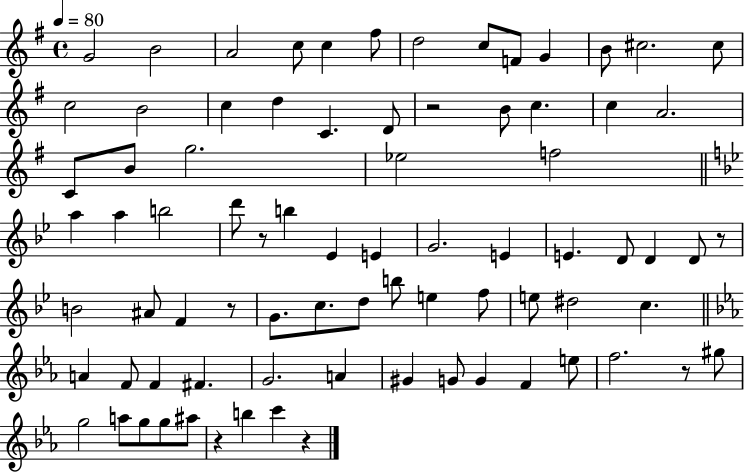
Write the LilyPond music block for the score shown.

{
  \clef treble
  \time 4/4
  \defaultTimeSignature
  \key g \major
  \tempo 4 = 80
  g'2 b'2 | a'2 c''8 c''4 fis''8 | d''2 c''8 f'8 g'4 | b'8 cis''2. cis''8 | \break c''2 b'2 | c''4 d''4 c'4. d'8 | r2 b'8 c''4. | c''4 a'2. | \break c'8 b'8 g''2. | ees''2 f''2 | \bar "||" \break \key g \minor a''4 a''4 b''2 | d'''8 r8 b''4 ees'4 e'4 | g'2. e'4 | e'4. d'8 d'4 d'8 r8 | \break b'2 ais'8 f'4 r8 | g'8. c''8. d''8 b''8 e''4 f''8 | e''8 dis''2 c''4. | \bar "||" \break \key c \minor a'4 f'8 f'4 fis'4. | g'2. a'4 | gis'4 g'8 g'4 f'4 e''8 | f''2. r8 gis''8 | \break g''2 a''8 g''8 g''8 ais''8 | r4 b''4 c'''4 r4 | \bar "|."
}